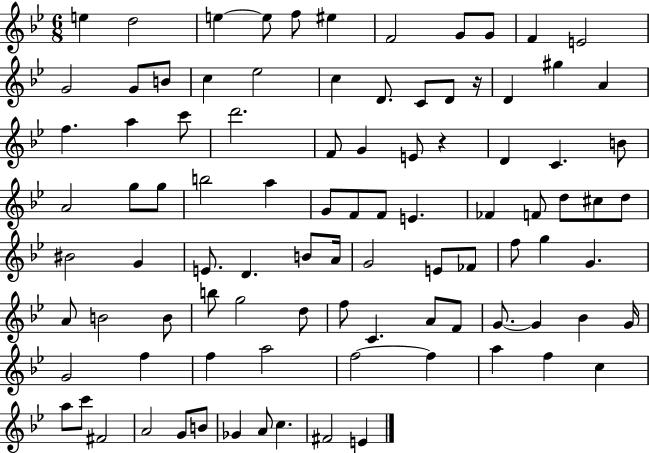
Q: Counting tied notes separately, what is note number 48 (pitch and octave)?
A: B#4